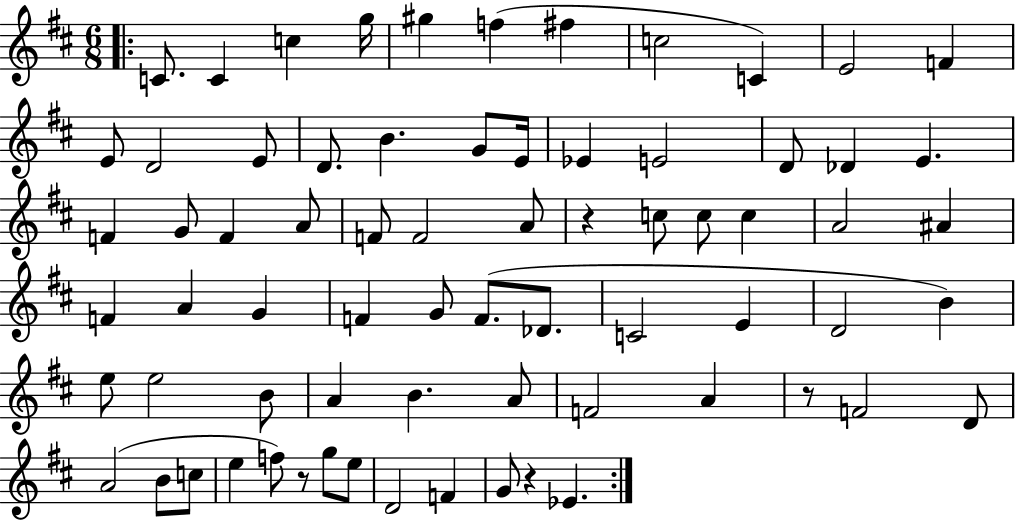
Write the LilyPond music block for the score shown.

{
  \clef treble
  \numericTimeSignature
  \time 6/8
  \key d \major
  \repeat volta 2 { \bar ".|:" c'8. c'4 c''4 g''16 | gis''4 f''4( fis''4 | c''2 c'4) | e'2 f'4 | \break e'8 d'2 e'8 | d'8. b'4. g'8 e'16 | ees'4 e'2 | d'8 des'4 e'4. | \break f'4 g'8 f'4 a'8 | f'8 f'2 a'8 | r4 c''8 c''8 c''4 | a'2 ais'4 | \break f'4 a'4 g'4 | f'4 g'8 f'8.( des'8. | c'2 e'4 | d'2 b'4) | \break e''8 e''2 b'8 | a'4 b'4. a'8 | f'2 a'4 | r8 f'2 d'8 | \break a'2( b'8 c''8 | e''4 f''8) r8 g''8 e''8 | d'2 f'4 | g'8 r4 ees'4. | \break }
}